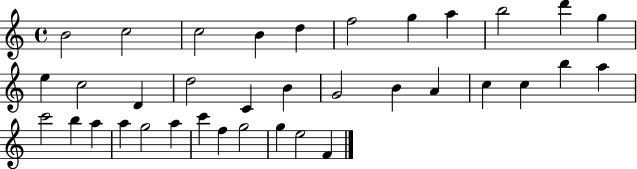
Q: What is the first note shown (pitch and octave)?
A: B4